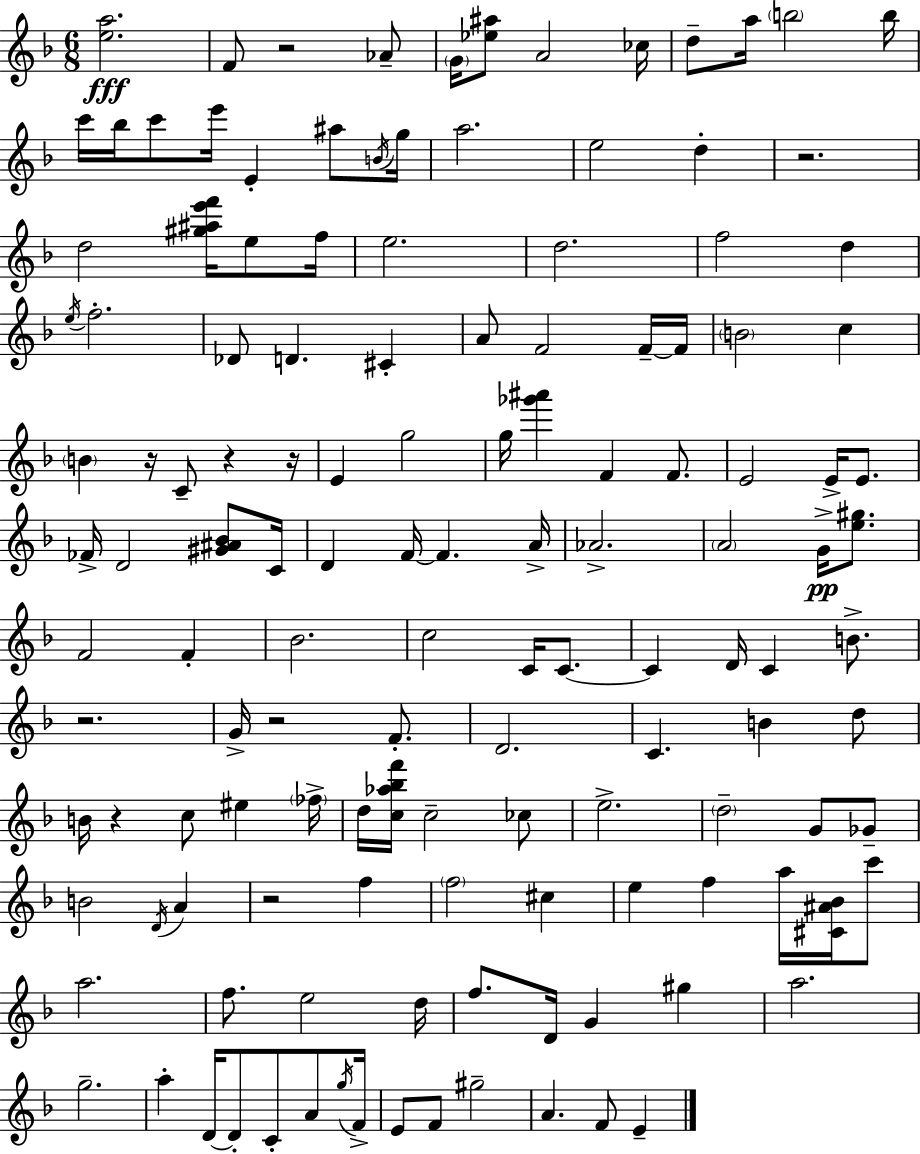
X:1
T:
M:6/8
L:1/8
K:F
!fff![ea]6 | F z4 !tenuto!_A | G/2 [_e^a] =A4 _c/2 | !tenuto!d a/2 =b4 =b/2 |
c'/2 b/2 c' e'/2 .E2 ^a {/=B/2} g/2 | a6 | e4 .d2 | z6 |
d4 [^g^ae'f']/2 e f/2 | e6 | d6 | f4 d2 |
{/e/2} .f6 | _D =D3 .^C2 | A F4 !tenuto!F/2- F/2 | =B4 c2 |
=B2 z/2 !tenuto!C z2 z/2 | E2 g4 | g/2 [_g'^a']2 F2 F3/2 | E4 !accent!E/2 E3/2 |
!accent!_F/2 D4 [^G^AB] C/2 | D2 F/2- F3 !accent!A/2 | !accent!_A6 | A4 !pp!!accent!G/2 [e^g]3/2 |
F4 .F2 | B6 | c4 C/2 C3/2- | C2 D/2 C2 !accent!=B3/2 |
z6 | !accent!G/2 z4 .F3/2 | D6 | C3 =B2 d |
=B/2 z2 c ^e2 !accent!_f/2 | d/2 [c_abf']/2 !tenuto!c4 _c | !accent!e6 | !tenuto!d4 G !tenuto!_G |
=B4 {/D/2} A2 | z4 f2 | f4 ^c2 | e2 f2 a/2 [^C^AB]/2 =c' |
a6 | f3/2 e4 d/2 | f3/2 D/2 G2 ^g2 | a6 |
!tenuto!g6 | .a2 D/2- .D .C A {/g/2} !accent!F/2 | E F !tenuto!^g4 | A3 F !tenuto!E2 |]